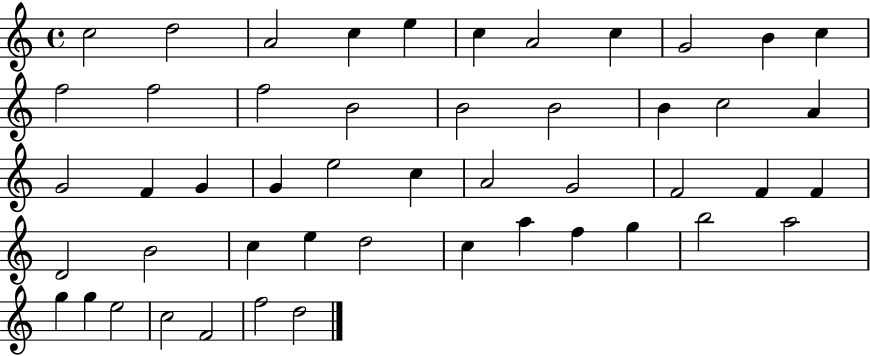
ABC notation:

X:1
T:
M:C
L:1/8
K:C
c4 d4 | A4 c2 e2 | c2 A4 c2 | G4 B2 c2 |
f4 f4 | f4 B4 | B4 B4 | B2 c4 A2 |
G4 F2 G2 | G2 e4 c2 | A4 G4 | F4 F2 F2 |
D4 B4 | c2 e2 d4 | c2 a2 f2 g2 | b4 a4 |
g2 g2 e4 | c4 F4 | f4 d4 |]